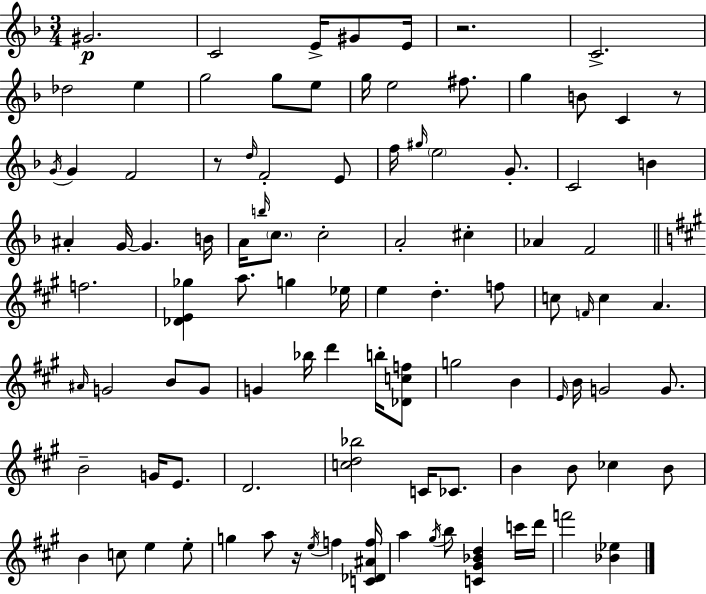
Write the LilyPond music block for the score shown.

{
  \clef treble
  \numericTimeSignature
  \time 3/4
  \key f \major
  gis'2.\p | c'2 e'16-> gis'8 e'16 | r2. | c'2.-> | \break des''2 e''4 | g''2 g''8 e''8 | g''16 e''2 fis''8. | g''4 b'8 c'4 r8 | \break \acciaccatura { g'16 } g'4 f'2 | r8 \grace { d''16 } f'2-. e'8 | f''16 \grace { gis''16 } \parenthesize e''2 g'8.-. | c'2 b'4 | \break ais'4-. g'16~ g'4. b'16 | a'16 \grace { b''16 } \parenthesize c''8. c''2-. | a'2-. cis''4-. | aes'4 f'2 | \break \bar "||" \break \key a \major f''2. | <des' e' ges''>4 a''8. g''4 ees''16 | e''4 d''4.-. f''8 | c''8 \grace { f'16 } c''4 a'4. | \break \grace { ais'16 } g'2 b'8 g'8 | g'4 bes''16 d'''4 b''16-. <des' c'' f''>8 | g''2 b'4 | \grace { e'16 } b'16 g'2 g'8. | \break b'2-- g'16 e'8. | d'2. | <c'' d'' bes''>2 c'16 ces'8. | b'4 b'8 ces''4 b'8 | \break b'4 c''8 e''4 e''8-. | g''4 a''8 r16 \acciaccatura { e''16 } f''4 <c' des' ais' f''>16 | a''4 \acciaccatura { gis''16 } b''8 <c' gis' bes' d''>4 c'''16 d'''16 | f'''2 <bes' ees''>4 | \break \bar "|."
}